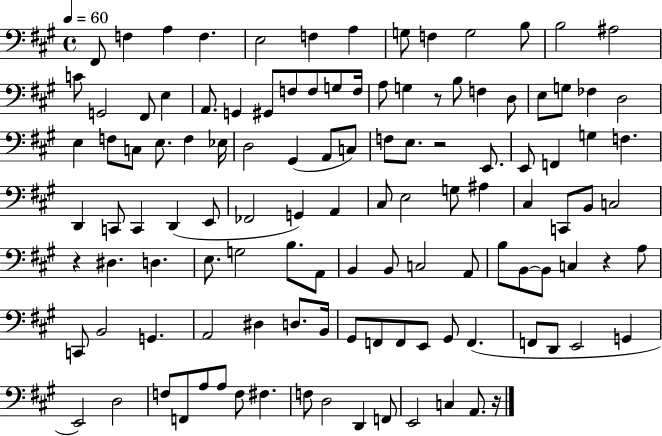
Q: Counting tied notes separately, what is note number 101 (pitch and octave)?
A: F3